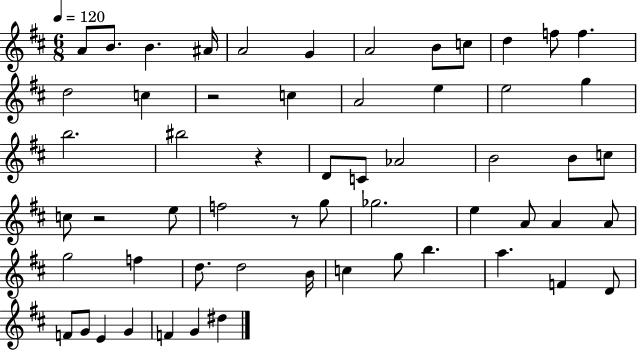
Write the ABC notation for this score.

X:1
T:
M:6/8
L:1/8
Q:1/4=120
K:D
A B3/2 B3 ^A/2 | A4 G2 | A4 B =c | d2 =f =f3 |
d4 =c2 | z4 =c2 | A4 e2 | e4 g2 |
b6 | ^b4 z2 | D =C _A4 | B4 B =c |
=c z4 e | =f4 z g | _g6 | e2 A A2 A |
g4 =f2 | d3/2 d4 B/2 | =c2 g b3 | a3 =F2 D |
=F G E2 G2 | =F2 G2 ^d2 |]